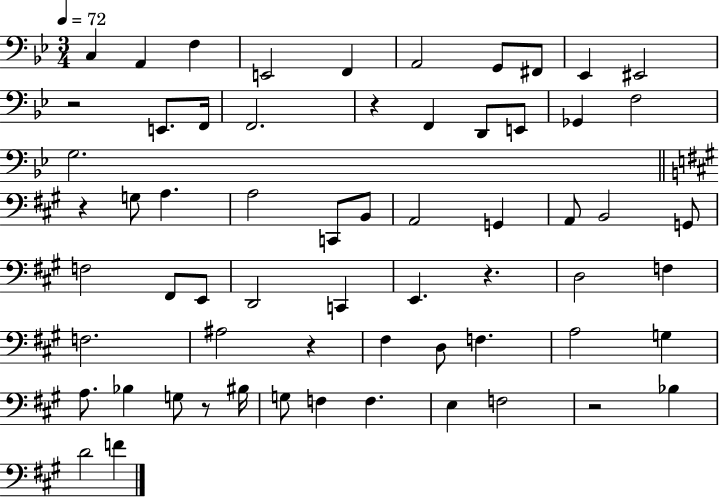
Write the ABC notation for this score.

X:1
T:
M:3/4
L:1/8
Q:1/4=72
K:Bb clef=bass
C,2 A,,2 F,2 | =E,,4 F,,2 | A,,4 G,, ^F,, | E,,2 ^E,,4 |
z4 =E,,3/2 F,,/2 | F,,6 | z2 F,,2 D,, =E,, | _G,,2 F,4 |
G,6 ||
K:A clef=bass
z2 =G, A,3 | A,4 =C,, B,, | A,,4 =G,,2 | A,, B,,4 =G,, |
=F,4 ^F,, E,, | D,,4 =C,,2 | E,,3 z3 | D,4 =F,2 |
=F,6 | ^A,4 z2 | F,2 D, =F,3 | A,4 =G,2 |
A,3/2 _B,2 =G, z ^B,/2 | =G, =F,2 =F,3 | E,2 =F,4 | z4 _B,2 |
D4 =F2 |]